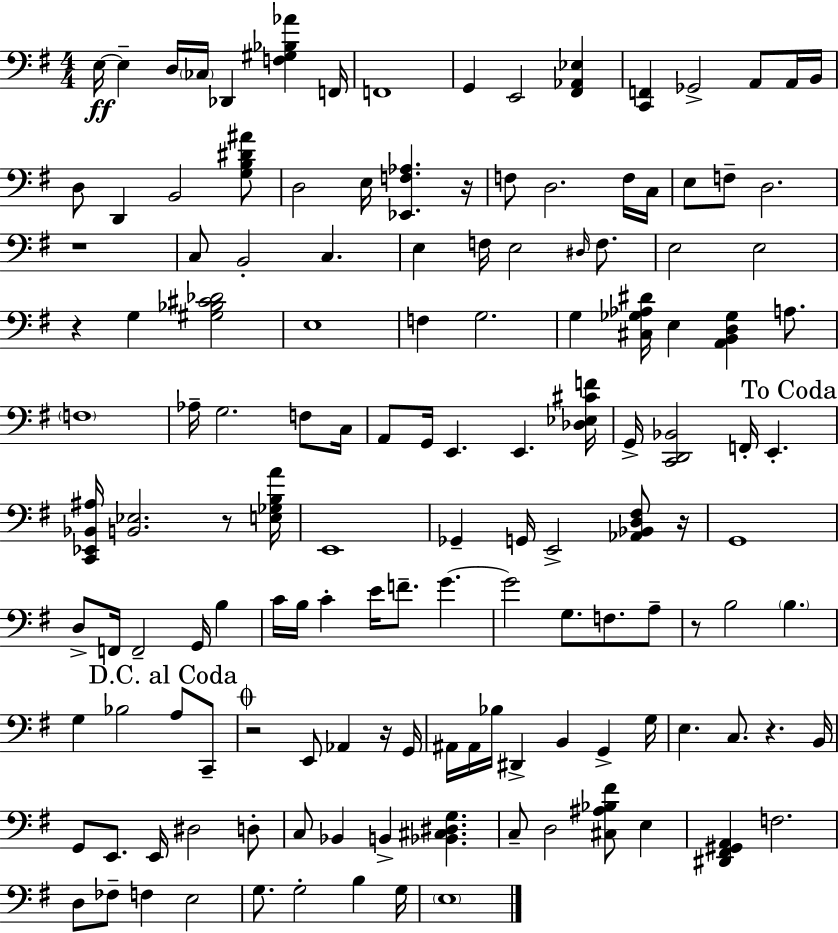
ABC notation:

X:1
T:
M:4/4
L:1/8
K:G clef=bass
!ff!E,/2- !tenuto!E,2 D,/2 _C,/2 _D,,2 [=F,^G,_B,_A]2 =F,,/2 | =F,,8 | G,,2 E,,4 [F,,_A,,_E,]2 | [C,,=F,,]2 !accent!_G,,4 A,, A,,/2 B,,/2 |
D, D,,2 B,,4 [G,B,^D^A] | D,4 E,/2 [_E,,=F,_A,]3 z/2 | =F, D,6 =F,/2 C,/2 | E, !tenuto!=F, D,6 |
z8 | C, .B,,4 C,3 | E,2 =F,/2 E,4 {^D,/2} =F,3/2 | E,4 E,4 |
z2 G,2 [^G,_B,^C_D]4 | E,8 | =F,2 G,6 | G,2 [^C,_G,_A,^D]/2 E,2 [=A,,B,,=D,_G,]2 =A,3/2 |
=F,8 | !tenuto!_A,/2 G,6 =F, C,/2 | A,, G,,/2 E,,3 E,,3 [_D,_E,^C=F]/2 | !accent!G,,/2 [C,,D,,_B,,]4 .=F,,/2 .E,,3 "^To Coda"|
[C,,_E,,_B,,^A,]/2 [=B,,_E,]6 z [=E,_G,=B,=A]/2 | E,,8 | !tenuto!_G,,2 =G,,/2 !accent!E,,4 [_A,,_B,,D,F,] z/2 | G,,8 |
!accent!D, =F,,/2 !tenuto!=F,,4 G,,/2 B,2 | C/2 B,/2 .C2 E/2 !tenuto!=F3/2 G3- | G4 G,3/2 =F,3/2 !tenuto!A, | z B,4 B,3 |
G,2 _B,4 A, !tenuto!C,, "^D.C. al Coda"| !coda!z4 E,, _A,,2 z/2 G,,/2 | ^A,,/2 ^A,,/2 _B,/2 !accent!^D,,2 =B,,2 !accent!G,,2 G,/2 | E,3 C,3/2 z3 B,,/2 |
G,, E,,3/2 E,,/2 ^D,4 .=D, | C, _B,,2 !accent!=B,,2 [_B,,^C,^D,G,]3 | !tenuto!C, D,4 [^C,^A,_B,F] E,2 | [^D,,F,,^G,,A,,]2 =F,6 |
D, !tenuto!_F, =F,2 E,4 | G,3/2 .G,4 B,2 G,/2 | E,8 |]